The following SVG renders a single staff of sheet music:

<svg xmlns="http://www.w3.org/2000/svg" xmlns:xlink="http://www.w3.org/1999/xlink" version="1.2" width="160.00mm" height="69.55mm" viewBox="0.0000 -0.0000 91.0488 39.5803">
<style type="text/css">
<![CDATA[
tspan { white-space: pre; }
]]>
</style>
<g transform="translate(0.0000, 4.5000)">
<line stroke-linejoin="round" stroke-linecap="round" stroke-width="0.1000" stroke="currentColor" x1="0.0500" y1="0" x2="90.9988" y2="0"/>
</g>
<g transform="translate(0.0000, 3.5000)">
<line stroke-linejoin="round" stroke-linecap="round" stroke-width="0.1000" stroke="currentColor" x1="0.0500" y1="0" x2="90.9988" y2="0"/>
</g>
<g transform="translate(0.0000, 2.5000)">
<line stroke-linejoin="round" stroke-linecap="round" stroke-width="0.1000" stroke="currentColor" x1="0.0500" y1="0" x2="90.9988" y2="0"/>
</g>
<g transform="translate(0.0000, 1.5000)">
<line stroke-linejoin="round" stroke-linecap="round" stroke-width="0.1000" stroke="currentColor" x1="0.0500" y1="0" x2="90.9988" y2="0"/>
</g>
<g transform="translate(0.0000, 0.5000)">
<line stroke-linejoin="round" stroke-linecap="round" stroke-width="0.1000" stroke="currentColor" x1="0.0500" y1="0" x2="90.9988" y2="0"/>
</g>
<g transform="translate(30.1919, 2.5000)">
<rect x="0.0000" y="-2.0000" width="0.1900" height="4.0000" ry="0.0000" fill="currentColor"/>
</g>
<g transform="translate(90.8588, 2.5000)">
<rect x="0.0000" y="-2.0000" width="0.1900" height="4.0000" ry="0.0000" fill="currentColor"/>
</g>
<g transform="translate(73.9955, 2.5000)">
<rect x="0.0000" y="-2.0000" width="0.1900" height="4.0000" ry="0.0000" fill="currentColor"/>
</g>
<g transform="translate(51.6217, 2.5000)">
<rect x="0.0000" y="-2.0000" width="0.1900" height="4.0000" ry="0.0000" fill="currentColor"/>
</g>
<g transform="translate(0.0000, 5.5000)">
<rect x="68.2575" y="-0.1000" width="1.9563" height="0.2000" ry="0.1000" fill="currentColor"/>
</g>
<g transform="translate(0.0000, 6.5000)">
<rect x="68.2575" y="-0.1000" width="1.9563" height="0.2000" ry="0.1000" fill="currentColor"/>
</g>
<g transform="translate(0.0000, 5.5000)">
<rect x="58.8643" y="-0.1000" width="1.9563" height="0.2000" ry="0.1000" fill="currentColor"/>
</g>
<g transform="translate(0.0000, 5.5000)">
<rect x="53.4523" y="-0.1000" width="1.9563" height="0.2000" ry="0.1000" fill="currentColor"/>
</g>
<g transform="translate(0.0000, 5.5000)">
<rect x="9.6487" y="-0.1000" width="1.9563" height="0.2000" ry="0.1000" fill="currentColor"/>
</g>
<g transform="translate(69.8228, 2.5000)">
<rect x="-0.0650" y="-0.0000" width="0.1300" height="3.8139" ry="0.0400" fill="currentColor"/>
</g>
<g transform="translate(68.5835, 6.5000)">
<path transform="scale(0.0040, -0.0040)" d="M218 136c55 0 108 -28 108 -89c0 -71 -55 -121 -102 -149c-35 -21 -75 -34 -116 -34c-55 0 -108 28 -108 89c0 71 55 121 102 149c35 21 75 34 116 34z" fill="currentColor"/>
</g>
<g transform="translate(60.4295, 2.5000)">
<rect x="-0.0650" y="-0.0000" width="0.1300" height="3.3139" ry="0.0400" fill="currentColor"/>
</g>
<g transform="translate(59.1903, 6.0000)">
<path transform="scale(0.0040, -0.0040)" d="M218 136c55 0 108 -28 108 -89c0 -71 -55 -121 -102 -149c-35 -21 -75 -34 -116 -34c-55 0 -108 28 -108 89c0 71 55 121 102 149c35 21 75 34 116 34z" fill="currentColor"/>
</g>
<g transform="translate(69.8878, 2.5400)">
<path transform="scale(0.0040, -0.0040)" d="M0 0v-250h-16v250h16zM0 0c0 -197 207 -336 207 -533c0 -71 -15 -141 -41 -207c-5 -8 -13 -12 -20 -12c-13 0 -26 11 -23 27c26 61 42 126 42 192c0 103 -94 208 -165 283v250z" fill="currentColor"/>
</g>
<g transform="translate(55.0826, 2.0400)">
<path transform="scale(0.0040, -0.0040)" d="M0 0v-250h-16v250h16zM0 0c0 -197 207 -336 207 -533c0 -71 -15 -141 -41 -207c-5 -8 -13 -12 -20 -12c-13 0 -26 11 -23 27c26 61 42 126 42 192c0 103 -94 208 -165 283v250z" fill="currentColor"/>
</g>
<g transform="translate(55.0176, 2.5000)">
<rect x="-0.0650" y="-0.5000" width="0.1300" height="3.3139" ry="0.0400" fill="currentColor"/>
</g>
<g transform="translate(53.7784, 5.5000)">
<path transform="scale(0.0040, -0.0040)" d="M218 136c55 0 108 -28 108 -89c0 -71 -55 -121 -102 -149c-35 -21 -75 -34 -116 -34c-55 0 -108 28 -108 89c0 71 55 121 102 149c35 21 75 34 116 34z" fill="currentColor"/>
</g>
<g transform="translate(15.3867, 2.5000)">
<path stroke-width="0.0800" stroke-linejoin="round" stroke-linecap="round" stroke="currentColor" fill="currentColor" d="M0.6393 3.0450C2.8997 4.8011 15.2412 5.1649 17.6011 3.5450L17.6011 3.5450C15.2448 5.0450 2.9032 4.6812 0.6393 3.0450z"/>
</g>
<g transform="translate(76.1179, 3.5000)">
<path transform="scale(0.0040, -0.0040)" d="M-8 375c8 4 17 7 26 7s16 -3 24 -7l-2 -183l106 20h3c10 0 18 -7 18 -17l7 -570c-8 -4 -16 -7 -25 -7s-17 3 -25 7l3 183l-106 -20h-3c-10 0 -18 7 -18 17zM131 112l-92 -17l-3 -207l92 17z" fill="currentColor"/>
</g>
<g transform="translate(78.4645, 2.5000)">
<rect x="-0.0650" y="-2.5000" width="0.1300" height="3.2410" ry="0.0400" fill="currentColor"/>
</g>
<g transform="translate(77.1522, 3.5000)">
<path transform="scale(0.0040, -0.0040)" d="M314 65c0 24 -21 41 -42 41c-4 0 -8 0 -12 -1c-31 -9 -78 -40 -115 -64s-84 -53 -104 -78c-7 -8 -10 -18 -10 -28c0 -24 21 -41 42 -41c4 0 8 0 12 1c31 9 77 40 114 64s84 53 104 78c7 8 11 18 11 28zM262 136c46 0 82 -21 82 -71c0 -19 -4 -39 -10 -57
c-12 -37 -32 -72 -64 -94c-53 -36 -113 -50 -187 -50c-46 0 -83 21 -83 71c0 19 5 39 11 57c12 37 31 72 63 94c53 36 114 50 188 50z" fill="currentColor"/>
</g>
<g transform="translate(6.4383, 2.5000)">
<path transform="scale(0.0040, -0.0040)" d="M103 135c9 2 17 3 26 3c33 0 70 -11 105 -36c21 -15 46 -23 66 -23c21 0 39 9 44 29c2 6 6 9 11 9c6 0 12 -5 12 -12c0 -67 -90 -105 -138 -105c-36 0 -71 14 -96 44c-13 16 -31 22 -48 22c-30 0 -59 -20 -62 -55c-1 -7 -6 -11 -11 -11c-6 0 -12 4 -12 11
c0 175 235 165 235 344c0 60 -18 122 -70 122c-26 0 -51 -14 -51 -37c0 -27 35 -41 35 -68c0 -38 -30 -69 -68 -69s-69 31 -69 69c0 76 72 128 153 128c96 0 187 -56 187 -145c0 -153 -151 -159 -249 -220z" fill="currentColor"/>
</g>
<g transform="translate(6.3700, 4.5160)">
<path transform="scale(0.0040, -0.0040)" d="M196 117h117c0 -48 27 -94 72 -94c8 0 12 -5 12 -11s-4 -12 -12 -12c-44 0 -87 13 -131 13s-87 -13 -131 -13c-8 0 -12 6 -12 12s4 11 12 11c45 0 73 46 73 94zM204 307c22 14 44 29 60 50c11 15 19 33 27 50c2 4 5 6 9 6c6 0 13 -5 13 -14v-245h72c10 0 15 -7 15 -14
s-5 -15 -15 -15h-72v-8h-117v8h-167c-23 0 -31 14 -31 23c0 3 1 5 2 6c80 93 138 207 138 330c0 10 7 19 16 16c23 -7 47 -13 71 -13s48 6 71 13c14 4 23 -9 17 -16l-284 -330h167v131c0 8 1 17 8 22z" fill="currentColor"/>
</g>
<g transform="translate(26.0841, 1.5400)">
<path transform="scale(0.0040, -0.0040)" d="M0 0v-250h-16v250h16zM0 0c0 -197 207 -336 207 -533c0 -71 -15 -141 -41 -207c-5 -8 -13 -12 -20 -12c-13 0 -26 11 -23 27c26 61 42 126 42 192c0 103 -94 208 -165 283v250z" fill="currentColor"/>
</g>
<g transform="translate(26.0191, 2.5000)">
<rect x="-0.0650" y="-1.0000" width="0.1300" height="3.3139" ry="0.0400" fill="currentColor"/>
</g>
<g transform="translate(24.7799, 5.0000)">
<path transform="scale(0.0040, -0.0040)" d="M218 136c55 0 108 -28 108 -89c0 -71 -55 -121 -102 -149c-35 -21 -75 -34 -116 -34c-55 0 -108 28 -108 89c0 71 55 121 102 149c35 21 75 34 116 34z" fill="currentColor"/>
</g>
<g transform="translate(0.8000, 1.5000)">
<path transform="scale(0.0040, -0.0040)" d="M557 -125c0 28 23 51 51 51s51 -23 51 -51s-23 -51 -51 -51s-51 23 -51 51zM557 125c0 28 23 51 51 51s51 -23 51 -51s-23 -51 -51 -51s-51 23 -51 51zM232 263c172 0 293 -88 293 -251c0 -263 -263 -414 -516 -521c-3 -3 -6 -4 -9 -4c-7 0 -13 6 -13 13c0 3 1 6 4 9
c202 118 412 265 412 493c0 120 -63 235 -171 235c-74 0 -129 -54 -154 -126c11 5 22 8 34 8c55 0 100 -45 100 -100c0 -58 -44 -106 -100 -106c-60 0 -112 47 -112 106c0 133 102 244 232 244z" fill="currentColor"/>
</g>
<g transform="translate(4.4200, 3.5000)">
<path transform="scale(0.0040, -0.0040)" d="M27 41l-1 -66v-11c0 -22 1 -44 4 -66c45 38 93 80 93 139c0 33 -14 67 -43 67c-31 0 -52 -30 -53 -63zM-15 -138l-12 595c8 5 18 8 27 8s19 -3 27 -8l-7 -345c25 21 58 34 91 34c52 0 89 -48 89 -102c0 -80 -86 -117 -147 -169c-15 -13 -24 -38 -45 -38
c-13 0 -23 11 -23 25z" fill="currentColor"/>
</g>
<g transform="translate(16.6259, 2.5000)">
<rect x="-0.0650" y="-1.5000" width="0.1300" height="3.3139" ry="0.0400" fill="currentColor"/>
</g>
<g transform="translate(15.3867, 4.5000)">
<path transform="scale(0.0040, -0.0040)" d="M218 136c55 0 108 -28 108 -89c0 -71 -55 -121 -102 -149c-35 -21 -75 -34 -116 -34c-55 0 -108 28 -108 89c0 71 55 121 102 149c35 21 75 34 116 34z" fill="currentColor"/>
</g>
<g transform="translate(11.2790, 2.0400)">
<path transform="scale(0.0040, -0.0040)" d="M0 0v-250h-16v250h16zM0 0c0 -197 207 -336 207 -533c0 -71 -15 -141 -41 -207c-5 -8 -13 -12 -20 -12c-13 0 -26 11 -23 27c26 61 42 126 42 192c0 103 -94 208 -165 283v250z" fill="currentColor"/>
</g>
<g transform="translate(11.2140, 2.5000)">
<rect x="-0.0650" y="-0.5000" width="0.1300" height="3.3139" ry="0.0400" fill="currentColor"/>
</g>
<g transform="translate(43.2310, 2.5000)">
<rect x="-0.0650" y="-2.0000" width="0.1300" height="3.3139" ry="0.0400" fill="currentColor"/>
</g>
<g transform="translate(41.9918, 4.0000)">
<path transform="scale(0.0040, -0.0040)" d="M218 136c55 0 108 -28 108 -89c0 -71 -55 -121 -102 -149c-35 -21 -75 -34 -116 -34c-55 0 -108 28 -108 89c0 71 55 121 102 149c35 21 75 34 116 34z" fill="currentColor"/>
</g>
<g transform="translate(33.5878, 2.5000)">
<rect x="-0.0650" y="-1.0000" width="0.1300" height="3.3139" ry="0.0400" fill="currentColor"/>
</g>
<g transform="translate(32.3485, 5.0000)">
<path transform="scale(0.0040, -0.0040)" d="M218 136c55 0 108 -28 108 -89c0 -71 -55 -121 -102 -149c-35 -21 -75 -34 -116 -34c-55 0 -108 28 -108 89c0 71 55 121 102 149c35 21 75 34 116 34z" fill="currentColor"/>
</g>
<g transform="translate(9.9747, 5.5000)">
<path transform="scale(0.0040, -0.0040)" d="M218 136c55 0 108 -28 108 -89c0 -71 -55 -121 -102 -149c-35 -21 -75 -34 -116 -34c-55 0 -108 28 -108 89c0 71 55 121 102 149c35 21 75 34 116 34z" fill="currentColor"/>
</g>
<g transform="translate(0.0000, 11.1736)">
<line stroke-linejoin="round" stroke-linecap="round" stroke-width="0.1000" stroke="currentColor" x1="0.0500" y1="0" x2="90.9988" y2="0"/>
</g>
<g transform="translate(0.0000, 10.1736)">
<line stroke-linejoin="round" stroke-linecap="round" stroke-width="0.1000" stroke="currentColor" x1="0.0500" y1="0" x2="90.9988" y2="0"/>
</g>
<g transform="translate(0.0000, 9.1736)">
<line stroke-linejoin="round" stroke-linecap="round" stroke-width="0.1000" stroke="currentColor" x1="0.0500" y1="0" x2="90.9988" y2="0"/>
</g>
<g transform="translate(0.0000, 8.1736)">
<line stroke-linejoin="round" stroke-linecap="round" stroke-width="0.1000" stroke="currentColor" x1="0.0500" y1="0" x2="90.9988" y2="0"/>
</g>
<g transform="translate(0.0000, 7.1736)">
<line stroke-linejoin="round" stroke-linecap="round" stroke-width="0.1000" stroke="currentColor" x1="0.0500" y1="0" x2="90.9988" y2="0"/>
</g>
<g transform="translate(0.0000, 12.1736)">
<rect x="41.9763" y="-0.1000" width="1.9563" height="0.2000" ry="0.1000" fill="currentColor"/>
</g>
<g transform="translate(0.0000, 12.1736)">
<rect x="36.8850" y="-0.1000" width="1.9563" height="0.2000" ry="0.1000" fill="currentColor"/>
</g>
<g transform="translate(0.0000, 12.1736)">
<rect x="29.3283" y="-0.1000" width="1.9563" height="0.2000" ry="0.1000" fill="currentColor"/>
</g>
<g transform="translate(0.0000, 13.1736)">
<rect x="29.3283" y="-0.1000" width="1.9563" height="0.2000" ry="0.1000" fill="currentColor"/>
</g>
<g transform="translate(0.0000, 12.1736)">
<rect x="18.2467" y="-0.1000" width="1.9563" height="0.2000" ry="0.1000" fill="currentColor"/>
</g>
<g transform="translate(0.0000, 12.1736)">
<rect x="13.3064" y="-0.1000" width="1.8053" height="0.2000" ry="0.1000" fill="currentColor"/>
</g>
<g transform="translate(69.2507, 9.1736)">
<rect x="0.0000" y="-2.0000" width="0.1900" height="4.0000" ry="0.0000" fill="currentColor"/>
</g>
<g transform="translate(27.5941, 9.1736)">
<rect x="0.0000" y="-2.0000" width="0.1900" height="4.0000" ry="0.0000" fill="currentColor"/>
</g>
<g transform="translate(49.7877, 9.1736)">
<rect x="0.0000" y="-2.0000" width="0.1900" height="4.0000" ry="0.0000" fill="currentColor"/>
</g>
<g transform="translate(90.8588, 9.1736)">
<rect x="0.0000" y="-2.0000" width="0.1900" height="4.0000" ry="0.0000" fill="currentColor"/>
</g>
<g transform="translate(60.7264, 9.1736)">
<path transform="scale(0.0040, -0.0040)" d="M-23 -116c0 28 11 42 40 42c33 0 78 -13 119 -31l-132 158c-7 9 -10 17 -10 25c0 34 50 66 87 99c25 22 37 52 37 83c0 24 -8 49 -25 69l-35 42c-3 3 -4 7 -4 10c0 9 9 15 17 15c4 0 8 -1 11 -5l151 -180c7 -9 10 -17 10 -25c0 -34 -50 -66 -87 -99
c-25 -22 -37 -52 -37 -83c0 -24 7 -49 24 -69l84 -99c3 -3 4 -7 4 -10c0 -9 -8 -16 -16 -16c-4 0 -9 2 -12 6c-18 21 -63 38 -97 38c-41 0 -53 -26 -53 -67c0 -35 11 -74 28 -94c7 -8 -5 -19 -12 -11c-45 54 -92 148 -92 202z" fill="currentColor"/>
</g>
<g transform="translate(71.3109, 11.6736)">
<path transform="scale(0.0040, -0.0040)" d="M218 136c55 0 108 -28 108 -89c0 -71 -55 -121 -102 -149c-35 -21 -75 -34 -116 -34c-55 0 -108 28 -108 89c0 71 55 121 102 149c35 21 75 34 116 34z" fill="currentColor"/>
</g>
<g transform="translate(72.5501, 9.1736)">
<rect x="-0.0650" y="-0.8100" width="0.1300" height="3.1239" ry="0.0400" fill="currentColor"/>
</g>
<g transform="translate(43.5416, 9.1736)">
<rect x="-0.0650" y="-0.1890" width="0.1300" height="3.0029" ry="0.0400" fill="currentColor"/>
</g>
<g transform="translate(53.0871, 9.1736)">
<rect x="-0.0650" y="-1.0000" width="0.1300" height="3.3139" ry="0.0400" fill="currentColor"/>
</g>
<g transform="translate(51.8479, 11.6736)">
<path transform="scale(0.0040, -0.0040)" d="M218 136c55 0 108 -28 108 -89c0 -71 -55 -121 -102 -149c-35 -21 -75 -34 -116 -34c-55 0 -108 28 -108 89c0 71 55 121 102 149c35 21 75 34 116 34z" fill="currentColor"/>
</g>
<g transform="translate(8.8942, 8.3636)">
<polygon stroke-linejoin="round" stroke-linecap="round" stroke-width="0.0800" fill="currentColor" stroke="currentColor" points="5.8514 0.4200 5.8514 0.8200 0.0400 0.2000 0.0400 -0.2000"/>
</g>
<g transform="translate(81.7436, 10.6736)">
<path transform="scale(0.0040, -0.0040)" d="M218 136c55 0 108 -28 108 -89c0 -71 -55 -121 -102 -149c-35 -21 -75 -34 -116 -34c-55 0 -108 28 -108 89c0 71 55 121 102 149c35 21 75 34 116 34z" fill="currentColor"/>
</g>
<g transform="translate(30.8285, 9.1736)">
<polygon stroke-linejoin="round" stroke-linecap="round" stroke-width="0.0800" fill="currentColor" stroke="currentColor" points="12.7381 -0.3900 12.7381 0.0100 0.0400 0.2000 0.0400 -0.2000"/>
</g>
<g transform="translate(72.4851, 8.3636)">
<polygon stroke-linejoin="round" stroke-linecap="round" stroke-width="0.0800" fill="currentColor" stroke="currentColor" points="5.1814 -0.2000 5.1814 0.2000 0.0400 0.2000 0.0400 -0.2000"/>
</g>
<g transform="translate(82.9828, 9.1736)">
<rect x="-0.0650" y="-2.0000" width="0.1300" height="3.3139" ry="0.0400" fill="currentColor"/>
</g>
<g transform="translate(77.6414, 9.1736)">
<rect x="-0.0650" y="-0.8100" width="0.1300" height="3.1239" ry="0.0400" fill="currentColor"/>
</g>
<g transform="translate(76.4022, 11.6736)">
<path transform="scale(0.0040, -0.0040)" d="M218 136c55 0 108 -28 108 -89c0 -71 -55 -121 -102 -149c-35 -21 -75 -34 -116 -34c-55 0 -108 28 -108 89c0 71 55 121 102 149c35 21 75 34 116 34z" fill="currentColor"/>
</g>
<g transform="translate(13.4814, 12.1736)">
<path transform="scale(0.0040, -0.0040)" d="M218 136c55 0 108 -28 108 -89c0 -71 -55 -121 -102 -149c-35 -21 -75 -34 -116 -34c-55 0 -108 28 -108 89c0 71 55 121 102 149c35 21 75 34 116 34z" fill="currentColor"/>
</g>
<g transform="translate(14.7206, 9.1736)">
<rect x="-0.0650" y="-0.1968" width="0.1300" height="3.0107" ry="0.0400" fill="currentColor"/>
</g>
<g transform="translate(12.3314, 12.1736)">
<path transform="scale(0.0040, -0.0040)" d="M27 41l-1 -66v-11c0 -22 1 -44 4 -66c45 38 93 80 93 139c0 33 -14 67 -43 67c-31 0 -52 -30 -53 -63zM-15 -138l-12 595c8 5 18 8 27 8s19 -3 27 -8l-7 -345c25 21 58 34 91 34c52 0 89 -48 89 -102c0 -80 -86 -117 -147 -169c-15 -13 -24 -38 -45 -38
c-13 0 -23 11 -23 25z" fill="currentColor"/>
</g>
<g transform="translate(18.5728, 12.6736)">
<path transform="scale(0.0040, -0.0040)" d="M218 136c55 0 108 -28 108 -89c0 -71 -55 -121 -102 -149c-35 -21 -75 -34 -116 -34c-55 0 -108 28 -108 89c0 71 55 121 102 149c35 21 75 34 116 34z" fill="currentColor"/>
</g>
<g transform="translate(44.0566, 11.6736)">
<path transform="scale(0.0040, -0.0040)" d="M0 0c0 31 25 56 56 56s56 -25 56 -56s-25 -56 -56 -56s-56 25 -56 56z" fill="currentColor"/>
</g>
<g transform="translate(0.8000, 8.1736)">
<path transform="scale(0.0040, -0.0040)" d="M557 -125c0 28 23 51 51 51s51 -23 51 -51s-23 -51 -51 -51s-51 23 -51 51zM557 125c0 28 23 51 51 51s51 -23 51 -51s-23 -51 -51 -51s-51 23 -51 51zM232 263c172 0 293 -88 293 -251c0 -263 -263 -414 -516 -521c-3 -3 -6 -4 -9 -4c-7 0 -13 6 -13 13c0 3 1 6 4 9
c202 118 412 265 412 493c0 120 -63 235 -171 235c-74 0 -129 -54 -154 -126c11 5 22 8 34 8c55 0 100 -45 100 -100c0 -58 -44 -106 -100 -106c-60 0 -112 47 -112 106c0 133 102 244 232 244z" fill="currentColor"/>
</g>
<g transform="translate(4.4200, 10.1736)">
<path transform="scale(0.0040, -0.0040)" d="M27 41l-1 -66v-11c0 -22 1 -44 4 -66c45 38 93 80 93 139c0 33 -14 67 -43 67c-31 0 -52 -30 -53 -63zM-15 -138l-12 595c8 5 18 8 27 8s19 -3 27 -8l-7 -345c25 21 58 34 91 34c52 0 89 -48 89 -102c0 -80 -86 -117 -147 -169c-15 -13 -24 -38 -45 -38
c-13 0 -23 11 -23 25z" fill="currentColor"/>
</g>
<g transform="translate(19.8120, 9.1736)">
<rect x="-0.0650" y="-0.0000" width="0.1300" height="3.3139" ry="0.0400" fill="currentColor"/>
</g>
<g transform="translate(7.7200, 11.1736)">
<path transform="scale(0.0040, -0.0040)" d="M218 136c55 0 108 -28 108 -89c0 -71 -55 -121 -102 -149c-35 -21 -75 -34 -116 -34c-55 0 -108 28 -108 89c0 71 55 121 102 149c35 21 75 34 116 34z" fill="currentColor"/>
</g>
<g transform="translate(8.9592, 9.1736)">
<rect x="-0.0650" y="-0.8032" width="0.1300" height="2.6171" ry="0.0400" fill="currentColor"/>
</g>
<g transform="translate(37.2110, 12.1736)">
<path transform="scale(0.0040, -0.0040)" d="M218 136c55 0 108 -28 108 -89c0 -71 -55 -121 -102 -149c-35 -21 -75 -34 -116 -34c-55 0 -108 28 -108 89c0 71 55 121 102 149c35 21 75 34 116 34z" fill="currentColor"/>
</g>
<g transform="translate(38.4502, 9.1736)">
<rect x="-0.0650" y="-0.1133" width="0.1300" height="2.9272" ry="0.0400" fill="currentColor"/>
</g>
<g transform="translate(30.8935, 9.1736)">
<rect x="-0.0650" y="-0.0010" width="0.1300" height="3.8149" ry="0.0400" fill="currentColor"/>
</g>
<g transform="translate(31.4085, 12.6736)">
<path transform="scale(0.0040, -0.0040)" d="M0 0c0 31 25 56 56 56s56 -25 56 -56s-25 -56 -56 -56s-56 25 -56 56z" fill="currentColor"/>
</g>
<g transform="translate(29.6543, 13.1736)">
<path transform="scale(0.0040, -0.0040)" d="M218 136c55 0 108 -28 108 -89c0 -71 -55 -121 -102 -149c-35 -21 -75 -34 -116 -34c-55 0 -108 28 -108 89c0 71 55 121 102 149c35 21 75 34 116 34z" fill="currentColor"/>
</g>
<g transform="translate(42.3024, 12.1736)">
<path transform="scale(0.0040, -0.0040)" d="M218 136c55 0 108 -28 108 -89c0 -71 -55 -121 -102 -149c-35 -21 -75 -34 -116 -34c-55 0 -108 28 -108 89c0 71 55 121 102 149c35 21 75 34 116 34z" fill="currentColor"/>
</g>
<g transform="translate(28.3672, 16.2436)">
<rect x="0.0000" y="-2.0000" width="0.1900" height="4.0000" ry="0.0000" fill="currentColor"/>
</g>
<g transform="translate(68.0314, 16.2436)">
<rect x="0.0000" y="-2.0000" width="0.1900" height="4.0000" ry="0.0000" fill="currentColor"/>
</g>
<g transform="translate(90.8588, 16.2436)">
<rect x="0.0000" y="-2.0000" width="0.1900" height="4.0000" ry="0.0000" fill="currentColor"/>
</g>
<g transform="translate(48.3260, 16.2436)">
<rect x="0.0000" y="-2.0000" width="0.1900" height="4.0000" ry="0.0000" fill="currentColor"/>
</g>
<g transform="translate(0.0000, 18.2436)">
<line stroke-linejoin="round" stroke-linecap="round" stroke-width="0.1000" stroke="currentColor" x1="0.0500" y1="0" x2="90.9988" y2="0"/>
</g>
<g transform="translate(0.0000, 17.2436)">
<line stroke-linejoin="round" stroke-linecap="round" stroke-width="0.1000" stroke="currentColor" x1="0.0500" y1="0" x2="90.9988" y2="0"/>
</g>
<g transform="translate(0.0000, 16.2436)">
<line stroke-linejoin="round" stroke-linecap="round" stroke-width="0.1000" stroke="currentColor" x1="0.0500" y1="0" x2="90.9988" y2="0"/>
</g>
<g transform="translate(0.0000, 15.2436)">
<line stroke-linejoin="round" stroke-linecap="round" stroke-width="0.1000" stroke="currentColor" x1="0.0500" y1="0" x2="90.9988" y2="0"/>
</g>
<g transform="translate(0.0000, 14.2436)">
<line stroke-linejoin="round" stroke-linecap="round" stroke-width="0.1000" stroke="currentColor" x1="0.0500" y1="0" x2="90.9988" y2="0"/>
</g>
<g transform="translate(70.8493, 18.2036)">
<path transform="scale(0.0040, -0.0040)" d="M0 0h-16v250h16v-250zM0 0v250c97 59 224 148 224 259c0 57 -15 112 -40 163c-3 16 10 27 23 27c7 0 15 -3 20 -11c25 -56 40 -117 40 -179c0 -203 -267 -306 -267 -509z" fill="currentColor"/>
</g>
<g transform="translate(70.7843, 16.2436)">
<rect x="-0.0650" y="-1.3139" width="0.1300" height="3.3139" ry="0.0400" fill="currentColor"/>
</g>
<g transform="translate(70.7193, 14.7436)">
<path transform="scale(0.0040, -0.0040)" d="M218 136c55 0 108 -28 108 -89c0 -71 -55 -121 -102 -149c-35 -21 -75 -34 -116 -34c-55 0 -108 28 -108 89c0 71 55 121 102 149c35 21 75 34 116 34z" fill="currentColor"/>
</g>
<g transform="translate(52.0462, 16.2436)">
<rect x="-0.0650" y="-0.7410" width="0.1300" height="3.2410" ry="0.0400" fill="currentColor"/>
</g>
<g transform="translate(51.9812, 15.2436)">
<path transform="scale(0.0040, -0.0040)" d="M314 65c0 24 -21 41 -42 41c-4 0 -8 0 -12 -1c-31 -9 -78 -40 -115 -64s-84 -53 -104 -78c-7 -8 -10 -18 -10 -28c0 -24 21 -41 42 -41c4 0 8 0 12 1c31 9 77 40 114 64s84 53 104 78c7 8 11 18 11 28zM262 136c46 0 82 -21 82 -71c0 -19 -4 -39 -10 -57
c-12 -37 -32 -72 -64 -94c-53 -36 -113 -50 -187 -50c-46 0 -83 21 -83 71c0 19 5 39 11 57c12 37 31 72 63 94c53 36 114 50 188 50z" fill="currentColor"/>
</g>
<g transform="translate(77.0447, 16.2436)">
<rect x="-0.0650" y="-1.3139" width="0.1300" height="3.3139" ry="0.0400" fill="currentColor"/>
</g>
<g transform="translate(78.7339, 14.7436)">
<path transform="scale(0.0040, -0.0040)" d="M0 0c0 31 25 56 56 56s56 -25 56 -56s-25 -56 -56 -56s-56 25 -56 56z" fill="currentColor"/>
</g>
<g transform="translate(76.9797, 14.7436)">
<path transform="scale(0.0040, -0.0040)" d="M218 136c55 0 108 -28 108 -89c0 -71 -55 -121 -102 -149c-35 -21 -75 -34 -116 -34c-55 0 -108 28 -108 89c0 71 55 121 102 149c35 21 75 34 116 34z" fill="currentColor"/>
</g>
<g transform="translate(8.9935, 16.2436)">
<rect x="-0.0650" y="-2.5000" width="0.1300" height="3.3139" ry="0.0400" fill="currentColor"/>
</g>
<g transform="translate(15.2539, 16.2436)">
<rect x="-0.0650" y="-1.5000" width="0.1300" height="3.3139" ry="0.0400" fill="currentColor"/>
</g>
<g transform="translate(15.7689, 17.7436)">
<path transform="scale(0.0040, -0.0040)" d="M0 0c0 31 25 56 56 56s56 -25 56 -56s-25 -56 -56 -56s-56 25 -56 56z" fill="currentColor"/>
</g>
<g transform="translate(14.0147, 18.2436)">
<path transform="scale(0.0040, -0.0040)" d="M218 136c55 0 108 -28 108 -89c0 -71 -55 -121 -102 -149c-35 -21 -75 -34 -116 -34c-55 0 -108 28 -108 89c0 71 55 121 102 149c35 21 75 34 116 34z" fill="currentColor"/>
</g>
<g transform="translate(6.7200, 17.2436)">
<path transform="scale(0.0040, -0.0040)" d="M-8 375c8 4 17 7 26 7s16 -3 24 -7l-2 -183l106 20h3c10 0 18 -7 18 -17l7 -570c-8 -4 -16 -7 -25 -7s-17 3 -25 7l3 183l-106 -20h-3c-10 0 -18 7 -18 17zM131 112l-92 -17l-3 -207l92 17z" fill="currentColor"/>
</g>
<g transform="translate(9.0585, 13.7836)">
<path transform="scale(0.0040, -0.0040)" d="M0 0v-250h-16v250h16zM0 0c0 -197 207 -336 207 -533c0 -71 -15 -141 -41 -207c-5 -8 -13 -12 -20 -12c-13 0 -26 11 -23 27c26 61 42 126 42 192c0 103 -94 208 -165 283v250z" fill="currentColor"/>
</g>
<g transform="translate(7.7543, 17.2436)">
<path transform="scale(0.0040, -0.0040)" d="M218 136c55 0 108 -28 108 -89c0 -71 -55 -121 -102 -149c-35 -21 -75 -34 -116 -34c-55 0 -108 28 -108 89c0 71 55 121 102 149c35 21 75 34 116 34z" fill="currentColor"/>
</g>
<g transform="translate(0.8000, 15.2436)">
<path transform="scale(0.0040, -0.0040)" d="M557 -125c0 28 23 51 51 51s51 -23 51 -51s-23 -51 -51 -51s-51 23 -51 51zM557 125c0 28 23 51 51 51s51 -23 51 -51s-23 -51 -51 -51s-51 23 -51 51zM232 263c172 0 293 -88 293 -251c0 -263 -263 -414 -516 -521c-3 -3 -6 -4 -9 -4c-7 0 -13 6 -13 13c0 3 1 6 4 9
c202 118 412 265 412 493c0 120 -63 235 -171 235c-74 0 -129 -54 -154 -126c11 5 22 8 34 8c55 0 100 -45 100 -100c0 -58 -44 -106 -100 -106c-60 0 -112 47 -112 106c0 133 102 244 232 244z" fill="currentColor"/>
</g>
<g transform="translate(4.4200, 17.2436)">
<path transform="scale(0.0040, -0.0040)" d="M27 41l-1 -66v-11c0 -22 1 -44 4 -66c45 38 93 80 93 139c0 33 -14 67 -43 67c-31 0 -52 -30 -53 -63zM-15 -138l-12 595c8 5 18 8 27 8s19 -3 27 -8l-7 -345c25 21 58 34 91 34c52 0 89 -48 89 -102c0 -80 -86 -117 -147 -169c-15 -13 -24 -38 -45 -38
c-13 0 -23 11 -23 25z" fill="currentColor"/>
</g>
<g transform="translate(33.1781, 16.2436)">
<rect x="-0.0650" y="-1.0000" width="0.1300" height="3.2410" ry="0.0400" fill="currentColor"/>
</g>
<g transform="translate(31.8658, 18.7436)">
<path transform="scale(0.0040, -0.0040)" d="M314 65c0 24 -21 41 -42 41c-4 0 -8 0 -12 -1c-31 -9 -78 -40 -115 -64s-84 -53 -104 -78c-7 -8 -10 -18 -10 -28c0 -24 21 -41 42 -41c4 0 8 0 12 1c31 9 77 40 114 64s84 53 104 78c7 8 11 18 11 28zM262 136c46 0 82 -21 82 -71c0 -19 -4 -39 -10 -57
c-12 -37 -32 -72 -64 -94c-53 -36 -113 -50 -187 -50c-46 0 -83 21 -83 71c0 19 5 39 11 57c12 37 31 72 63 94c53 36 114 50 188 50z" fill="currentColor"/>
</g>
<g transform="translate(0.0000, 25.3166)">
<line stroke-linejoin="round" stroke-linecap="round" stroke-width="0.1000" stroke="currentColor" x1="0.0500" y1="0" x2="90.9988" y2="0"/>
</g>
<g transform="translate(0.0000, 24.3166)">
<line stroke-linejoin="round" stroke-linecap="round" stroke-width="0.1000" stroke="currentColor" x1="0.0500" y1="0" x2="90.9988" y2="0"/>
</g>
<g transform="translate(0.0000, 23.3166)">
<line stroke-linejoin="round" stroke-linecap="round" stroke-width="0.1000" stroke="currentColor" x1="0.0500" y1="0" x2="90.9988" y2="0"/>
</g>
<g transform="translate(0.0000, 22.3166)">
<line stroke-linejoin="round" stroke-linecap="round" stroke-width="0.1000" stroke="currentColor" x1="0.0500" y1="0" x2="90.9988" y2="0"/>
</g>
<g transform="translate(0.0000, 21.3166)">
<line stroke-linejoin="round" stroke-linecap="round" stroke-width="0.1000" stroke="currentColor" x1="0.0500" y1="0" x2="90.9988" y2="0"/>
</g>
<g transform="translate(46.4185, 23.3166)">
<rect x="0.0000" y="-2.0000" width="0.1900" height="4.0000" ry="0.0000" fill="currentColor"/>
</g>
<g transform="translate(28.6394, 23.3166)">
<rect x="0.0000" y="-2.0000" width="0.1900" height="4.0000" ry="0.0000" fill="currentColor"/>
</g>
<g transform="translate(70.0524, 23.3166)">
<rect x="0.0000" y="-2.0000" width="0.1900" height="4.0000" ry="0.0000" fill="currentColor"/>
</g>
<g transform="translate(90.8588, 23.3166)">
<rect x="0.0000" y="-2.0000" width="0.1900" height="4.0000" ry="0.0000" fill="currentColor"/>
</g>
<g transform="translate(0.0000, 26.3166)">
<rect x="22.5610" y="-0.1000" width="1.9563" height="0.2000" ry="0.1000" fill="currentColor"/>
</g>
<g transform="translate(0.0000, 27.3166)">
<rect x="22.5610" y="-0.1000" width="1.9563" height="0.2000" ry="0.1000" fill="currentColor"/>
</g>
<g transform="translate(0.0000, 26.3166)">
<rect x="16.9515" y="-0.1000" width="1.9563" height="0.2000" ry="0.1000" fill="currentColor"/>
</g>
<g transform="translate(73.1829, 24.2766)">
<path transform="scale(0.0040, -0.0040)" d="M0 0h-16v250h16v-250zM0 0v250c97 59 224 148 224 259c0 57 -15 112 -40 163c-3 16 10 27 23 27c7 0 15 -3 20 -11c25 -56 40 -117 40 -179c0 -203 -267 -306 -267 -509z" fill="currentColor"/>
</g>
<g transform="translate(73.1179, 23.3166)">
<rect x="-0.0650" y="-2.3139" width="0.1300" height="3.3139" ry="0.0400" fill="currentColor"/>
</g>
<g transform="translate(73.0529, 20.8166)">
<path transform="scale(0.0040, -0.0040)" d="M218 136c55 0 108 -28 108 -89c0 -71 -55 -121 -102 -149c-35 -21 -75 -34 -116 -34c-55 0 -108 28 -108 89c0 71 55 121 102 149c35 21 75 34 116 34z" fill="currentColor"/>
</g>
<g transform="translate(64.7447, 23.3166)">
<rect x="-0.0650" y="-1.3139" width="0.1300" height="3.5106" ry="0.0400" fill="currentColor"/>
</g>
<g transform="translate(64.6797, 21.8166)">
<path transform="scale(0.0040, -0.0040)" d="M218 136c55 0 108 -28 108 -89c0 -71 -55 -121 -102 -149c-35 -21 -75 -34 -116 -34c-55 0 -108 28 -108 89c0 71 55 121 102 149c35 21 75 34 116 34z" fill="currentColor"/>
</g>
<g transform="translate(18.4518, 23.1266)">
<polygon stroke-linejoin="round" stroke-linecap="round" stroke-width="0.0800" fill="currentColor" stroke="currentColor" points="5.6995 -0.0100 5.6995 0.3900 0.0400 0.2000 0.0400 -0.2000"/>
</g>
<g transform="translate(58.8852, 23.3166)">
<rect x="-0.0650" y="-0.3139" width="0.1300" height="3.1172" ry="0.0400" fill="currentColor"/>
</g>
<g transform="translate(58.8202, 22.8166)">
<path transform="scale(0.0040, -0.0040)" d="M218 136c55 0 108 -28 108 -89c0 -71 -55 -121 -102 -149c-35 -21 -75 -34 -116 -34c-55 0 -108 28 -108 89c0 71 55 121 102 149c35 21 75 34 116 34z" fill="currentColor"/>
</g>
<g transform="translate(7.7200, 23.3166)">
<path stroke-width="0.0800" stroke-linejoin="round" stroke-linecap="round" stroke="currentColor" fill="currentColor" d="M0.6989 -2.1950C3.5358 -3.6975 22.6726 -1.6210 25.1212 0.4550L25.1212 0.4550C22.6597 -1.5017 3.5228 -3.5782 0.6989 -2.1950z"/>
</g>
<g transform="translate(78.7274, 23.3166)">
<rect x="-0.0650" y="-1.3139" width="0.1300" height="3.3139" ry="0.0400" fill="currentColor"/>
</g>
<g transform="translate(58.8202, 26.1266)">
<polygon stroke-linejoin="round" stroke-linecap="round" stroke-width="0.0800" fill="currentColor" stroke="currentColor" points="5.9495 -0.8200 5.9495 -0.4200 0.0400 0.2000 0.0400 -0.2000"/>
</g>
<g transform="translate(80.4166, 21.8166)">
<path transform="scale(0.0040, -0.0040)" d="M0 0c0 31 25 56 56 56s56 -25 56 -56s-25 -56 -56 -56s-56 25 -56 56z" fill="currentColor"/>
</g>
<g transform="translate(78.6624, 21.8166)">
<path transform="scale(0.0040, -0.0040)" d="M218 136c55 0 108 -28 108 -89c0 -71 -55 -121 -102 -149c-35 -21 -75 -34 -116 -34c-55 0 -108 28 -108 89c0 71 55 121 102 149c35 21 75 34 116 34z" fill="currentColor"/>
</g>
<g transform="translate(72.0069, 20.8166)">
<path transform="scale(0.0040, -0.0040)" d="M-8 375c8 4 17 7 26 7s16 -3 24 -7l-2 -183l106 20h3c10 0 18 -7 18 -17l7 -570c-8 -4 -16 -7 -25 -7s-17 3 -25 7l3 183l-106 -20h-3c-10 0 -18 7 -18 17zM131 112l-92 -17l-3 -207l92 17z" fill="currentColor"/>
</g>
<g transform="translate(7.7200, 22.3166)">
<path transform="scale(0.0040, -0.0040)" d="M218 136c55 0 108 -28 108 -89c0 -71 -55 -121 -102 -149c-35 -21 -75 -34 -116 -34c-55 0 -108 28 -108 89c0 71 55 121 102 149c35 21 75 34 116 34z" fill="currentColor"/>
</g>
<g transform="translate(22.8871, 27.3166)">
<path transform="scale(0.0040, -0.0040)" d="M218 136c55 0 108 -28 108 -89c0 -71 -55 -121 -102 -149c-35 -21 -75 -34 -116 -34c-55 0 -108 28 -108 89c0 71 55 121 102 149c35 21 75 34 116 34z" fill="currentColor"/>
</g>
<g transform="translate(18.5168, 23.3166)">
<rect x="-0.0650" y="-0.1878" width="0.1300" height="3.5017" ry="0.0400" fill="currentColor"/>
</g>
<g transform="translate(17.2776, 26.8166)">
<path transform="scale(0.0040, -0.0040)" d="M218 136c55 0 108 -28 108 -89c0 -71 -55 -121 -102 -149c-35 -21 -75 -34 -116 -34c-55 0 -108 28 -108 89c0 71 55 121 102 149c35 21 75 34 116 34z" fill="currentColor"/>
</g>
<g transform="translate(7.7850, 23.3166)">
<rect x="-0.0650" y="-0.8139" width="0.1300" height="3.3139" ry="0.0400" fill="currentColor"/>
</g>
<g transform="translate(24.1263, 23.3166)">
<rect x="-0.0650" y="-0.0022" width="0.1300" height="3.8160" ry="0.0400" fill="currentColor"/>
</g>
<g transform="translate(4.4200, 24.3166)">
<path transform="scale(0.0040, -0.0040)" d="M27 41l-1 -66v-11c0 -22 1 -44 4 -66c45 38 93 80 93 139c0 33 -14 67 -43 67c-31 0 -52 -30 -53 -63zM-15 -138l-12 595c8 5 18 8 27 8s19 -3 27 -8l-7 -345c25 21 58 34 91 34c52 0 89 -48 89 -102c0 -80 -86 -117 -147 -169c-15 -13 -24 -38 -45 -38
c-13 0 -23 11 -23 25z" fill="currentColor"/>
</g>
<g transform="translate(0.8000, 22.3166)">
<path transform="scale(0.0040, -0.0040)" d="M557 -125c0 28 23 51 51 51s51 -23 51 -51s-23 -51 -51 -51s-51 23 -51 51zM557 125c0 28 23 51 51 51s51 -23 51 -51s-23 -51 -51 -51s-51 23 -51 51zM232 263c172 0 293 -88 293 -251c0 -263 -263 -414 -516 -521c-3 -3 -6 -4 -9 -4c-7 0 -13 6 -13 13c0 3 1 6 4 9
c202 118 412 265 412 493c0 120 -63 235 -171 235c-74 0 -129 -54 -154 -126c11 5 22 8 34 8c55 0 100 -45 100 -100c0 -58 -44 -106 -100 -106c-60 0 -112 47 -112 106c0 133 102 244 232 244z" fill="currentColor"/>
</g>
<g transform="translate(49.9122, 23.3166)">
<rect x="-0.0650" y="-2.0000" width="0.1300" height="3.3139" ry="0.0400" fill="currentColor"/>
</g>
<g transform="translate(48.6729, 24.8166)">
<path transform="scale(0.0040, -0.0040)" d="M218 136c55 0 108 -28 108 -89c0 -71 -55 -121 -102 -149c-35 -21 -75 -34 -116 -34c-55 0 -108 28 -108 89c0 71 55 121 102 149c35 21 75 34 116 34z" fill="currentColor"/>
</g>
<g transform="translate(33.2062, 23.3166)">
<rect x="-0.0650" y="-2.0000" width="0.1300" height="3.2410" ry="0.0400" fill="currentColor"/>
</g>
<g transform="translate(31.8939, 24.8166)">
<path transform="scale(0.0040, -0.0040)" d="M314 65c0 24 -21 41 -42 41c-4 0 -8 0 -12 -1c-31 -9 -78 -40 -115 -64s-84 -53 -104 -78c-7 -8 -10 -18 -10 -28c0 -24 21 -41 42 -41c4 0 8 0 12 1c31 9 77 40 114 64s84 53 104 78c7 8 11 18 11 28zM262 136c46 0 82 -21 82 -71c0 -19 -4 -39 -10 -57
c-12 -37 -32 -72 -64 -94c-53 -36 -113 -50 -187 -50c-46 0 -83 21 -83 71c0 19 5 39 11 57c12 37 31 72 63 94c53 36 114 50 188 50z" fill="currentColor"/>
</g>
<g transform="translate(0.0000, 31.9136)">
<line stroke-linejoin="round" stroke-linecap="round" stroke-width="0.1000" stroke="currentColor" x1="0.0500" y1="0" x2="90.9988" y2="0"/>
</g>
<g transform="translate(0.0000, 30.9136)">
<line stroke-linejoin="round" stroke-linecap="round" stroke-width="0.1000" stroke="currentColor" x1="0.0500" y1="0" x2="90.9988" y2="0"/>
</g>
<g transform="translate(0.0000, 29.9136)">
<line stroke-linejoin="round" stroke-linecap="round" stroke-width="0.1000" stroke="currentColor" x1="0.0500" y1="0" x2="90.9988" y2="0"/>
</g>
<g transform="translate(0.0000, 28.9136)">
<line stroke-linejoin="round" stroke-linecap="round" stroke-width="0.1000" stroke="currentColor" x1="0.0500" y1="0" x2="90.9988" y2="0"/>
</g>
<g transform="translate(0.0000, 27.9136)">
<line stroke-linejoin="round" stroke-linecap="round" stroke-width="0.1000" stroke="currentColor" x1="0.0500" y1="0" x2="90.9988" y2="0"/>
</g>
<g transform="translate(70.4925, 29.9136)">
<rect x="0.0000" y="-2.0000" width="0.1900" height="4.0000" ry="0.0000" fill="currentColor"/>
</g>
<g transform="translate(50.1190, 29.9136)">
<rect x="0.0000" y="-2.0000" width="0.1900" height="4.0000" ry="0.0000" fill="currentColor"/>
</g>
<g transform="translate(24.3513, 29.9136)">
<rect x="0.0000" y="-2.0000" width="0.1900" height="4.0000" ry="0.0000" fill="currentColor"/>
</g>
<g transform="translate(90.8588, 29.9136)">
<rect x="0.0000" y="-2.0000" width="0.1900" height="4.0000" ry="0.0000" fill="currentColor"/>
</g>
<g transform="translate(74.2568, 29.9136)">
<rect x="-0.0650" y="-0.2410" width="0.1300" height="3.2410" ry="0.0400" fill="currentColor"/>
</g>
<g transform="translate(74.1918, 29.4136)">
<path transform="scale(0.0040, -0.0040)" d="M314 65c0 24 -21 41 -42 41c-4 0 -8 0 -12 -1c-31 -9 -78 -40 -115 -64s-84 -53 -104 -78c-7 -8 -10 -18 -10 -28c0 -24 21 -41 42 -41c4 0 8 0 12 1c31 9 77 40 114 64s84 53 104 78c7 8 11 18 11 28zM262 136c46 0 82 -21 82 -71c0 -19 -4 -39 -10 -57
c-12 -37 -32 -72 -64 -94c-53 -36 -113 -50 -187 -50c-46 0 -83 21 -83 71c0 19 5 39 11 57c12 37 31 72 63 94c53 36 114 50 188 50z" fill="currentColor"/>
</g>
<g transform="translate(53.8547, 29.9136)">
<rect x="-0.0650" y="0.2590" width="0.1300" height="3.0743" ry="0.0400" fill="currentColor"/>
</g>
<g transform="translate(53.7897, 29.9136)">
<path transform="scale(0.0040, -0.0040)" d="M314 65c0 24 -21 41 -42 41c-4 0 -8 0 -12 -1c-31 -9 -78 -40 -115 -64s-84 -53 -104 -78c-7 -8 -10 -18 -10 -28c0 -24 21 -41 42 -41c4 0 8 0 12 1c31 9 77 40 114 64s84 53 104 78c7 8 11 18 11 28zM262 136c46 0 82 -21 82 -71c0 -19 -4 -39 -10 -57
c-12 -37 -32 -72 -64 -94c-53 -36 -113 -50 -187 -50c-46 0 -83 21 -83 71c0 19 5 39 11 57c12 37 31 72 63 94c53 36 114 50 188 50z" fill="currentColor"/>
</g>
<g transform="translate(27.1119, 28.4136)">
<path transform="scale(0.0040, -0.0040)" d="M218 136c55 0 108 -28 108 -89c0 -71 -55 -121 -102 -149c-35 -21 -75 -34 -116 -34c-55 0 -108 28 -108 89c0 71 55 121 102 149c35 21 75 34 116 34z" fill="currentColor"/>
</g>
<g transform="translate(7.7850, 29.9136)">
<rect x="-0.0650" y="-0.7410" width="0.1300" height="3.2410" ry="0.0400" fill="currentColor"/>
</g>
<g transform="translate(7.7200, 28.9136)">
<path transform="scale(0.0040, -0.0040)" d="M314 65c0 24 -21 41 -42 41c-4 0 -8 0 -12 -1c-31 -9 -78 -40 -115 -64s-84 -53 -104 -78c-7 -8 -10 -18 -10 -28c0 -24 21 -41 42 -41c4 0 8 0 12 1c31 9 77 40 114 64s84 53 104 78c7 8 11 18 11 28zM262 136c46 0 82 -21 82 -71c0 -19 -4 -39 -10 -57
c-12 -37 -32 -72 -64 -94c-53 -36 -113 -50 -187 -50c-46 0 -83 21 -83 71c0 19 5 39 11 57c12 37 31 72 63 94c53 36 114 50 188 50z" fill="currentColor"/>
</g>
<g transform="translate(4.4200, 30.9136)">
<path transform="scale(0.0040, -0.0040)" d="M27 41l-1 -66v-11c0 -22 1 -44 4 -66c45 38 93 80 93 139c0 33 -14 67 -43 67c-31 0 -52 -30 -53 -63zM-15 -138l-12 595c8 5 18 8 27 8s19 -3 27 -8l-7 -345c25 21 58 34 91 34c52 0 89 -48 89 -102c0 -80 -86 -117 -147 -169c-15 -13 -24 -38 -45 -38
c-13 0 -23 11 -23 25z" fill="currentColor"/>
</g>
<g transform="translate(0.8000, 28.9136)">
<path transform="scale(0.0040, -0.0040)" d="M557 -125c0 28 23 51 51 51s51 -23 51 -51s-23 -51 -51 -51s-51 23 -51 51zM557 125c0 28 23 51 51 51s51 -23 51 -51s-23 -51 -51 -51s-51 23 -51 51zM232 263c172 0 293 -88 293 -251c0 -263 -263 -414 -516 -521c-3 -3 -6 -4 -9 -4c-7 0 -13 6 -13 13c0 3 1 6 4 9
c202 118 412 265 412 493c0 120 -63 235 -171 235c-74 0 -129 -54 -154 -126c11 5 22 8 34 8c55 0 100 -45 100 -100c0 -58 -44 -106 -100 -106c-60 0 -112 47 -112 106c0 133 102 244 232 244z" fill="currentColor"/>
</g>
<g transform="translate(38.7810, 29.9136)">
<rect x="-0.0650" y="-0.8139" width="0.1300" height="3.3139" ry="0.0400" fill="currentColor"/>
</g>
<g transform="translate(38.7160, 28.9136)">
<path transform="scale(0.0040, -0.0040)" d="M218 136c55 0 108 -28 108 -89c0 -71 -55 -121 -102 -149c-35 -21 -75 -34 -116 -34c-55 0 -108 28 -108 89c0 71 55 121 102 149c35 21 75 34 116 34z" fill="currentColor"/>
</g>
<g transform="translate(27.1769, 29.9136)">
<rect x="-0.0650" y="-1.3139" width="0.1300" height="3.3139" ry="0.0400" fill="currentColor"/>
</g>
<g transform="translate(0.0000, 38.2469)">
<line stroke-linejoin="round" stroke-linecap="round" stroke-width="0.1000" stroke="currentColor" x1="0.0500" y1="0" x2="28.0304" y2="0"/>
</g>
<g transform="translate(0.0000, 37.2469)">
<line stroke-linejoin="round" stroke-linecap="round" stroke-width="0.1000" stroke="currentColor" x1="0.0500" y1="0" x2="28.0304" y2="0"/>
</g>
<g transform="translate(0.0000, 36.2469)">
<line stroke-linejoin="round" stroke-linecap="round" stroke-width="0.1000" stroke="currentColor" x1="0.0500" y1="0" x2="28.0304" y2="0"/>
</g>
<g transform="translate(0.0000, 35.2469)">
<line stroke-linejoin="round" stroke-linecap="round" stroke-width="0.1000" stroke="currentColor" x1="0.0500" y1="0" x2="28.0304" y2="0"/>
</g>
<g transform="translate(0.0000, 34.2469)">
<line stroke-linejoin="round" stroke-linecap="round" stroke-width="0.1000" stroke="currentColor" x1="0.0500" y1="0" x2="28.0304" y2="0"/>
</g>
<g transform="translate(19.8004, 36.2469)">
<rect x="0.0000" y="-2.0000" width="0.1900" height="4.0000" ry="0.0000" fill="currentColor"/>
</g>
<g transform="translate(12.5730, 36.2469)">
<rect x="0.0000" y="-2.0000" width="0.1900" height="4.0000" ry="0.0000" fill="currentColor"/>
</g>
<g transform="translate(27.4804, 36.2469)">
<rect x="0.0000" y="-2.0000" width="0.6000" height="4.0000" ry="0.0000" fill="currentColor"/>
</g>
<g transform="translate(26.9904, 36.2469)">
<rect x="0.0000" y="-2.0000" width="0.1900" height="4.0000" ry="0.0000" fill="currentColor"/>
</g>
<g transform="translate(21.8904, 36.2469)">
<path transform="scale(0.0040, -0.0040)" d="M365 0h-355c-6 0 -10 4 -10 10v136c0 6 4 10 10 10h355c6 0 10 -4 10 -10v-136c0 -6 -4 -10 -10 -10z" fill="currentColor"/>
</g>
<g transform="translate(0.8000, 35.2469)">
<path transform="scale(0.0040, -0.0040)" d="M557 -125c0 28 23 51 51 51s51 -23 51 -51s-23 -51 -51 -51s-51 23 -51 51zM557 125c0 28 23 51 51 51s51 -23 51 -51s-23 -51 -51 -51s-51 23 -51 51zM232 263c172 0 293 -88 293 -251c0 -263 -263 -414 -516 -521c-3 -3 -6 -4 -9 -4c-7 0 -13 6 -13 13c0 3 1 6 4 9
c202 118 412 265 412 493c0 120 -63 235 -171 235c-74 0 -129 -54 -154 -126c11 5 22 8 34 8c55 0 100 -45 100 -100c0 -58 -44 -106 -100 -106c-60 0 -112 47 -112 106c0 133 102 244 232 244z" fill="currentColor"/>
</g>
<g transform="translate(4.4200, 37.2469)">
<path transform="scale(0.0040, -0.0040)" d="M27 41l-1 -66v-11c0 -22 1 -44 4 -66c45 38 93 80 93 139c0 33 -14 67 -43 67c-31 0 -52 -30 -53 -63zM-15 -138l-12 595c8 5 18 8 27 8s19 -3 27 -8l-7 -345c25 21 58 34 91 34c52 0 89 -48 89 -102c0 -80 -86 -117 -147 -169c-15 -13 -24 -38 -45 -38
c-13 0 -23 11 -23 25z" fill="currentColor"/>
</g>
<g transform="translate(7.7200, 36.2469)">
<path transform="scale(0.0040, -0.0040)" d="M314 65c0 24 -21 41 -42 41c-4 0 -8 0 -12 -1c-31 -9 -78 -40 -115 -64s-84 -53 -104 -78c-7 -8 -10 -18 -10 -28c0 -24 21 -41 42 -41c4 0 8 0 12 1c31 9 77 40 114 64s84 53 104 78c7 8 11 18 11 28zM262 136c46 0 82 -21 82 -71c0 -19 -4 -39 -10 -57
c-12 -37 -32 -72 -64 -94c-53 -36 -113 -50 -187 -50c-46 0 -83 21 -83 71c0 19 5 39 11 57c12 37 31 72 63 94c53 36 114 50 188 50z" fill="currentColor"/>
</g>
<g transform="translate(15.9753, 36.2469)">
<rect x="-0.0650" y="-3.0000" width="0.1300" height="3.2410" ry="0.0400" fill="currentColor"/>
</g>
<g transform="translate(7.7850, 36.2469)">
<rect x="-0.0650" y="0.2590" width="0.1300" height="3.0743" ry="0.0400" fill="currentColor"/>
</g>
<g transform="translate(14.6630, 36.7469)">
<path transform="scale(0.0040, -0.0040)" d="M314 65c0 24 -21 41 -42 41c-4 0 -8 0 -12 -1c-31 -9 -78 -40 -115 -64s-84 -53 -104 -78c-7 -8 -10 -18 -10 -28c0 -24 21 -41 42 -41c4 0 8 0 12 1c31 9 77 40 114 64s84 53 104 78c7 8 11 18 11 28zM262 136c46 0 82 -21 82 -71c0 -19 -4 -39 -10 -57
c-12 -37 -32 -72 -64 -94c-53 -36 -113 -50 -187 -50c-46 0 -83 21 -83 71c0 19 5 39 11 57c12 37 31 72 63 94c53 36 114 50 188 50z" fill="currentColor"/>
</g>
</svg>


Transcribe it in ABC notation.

X:1
T:
M:2/4
L:1/8
K:F clef=bass
E,, (G,,2 F,, | F,,2) A,,2 | E,, D,,2 C,, | =B,,4 |
G,, _E,, D,,2 | C,,3/2 E,, E,,3/2 | F,,2 z2 | F,, F,, A,,2 |
=B,, G,,3 | F,,4 | F,4 | G, G,3 |
(F,2 D,, C,, | A,,4) | A,,2 E, G, | =B, G,3 |
F,4 | G,2 F,2 | D,4 | E,4 |
D,4 | C,4 | z4 |]